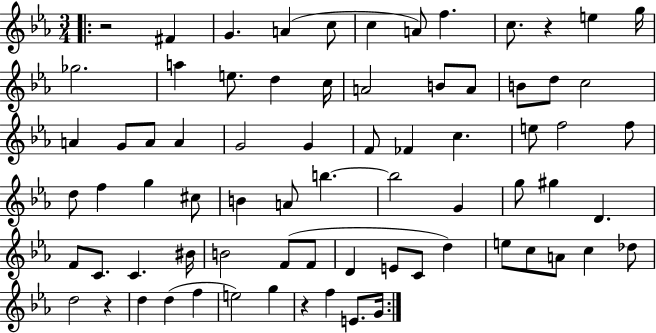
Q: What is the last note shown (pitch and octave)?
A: G4